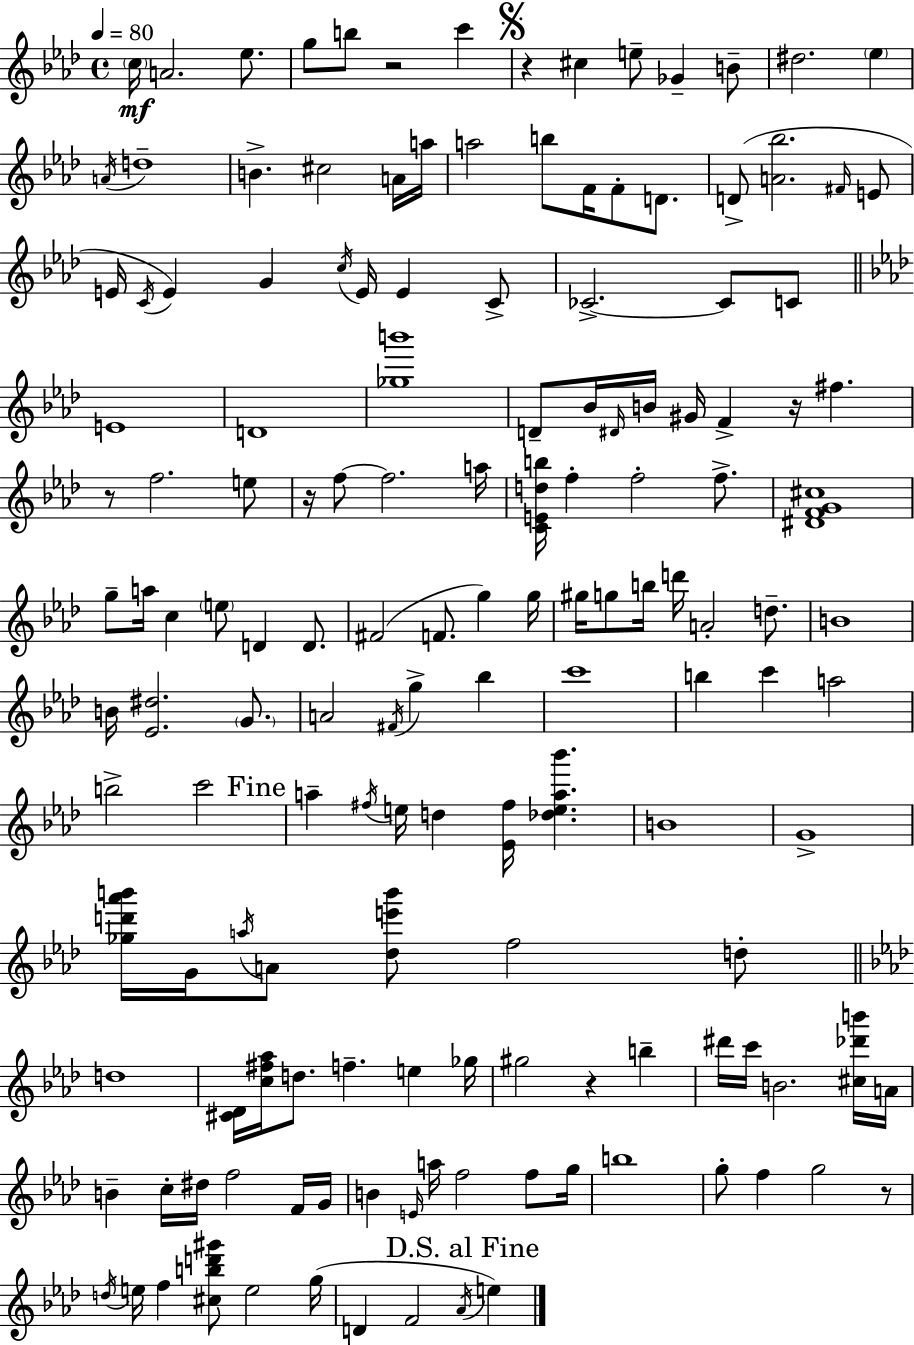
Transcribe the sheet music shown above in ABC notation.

X:1
T:
M:C
L:1/8
Q:1/4=80
K:Fm
!mf!c/2 =A6 e3/2 | g =b z4 c'2 !segno!| z2 ^c2 !tenuto!=e !tenuto!_G2 !tenuto!=B | ^d6 e2 |
{/=A/2} !tenuto!=d8 | !accent!=B3 ^c4 =A/2 =a/2 | =a4 =b F/2 .F =D3/2 | (!accent!=D [=Ab]6 {^F/2} =E |
=E/2 {/C/2} =E2) G2 {/c/2} =E/2 =E2 !accent!C | !accent!_C6- _C =C ||
K:Ab
=E8 | =D8 | [_g=b']8 | !tenuto!=D B/2 {^D/2} =B/2 ^G/2 !accent!F2 z/2 ^f3 |
z f6 =e | z/2 f- f6 =a/2 | [C=E=d=b]/2 .f2 .f4 !accent!f3/2 | [^DFG^c]8 |
!tenuto!g =a/2 c2 =e =D2 =D3/2 | (^F4 =F3/2 g2) g/2 | ^g/2 =g =b/2 =d'/2 .=A4 !tenuto!=d3/2 | =B8 |
=B/2 [E^d]6 G3/2 | =A4 {/^F/2} !accent!g2 b2 | c'8 | =b2 c'2 =a4 |
!accent!=b4 c'4 "^Fine"| !tenuto!=a2 {/^f/2} =e/2 =d2 [_E^f]/2 [_d=e=ab']3 | =B8 | !accent!G8 |
[_g=d'a'=b']/2 =G/2 {/=a/2} =A [_d=e'=b'] f4 .=d ||
K:Fm
=d8 | [^CD]/2 [=c^fa]/2 =d3/2 !tenuto!=f3 =e2 _g/2 | ^g4 z2 !tenuto!=b2 | ^d'/2 c'/2 =B6 [^c_d'=b']/2 =A/2 |
!tenuto!=B2 .c/2 ^d/2 f4 F/2 G/2 | =B2 {=E/2} =a/2 f4 f g/2 | =b8 | .g f2 g4 z |
{/=d/2} =e/2 f2 [^c=b=d'^g'] =e4 (=g/2 | =D2 F4 {/A/2} =e2) "^D.S. al Fine"|]